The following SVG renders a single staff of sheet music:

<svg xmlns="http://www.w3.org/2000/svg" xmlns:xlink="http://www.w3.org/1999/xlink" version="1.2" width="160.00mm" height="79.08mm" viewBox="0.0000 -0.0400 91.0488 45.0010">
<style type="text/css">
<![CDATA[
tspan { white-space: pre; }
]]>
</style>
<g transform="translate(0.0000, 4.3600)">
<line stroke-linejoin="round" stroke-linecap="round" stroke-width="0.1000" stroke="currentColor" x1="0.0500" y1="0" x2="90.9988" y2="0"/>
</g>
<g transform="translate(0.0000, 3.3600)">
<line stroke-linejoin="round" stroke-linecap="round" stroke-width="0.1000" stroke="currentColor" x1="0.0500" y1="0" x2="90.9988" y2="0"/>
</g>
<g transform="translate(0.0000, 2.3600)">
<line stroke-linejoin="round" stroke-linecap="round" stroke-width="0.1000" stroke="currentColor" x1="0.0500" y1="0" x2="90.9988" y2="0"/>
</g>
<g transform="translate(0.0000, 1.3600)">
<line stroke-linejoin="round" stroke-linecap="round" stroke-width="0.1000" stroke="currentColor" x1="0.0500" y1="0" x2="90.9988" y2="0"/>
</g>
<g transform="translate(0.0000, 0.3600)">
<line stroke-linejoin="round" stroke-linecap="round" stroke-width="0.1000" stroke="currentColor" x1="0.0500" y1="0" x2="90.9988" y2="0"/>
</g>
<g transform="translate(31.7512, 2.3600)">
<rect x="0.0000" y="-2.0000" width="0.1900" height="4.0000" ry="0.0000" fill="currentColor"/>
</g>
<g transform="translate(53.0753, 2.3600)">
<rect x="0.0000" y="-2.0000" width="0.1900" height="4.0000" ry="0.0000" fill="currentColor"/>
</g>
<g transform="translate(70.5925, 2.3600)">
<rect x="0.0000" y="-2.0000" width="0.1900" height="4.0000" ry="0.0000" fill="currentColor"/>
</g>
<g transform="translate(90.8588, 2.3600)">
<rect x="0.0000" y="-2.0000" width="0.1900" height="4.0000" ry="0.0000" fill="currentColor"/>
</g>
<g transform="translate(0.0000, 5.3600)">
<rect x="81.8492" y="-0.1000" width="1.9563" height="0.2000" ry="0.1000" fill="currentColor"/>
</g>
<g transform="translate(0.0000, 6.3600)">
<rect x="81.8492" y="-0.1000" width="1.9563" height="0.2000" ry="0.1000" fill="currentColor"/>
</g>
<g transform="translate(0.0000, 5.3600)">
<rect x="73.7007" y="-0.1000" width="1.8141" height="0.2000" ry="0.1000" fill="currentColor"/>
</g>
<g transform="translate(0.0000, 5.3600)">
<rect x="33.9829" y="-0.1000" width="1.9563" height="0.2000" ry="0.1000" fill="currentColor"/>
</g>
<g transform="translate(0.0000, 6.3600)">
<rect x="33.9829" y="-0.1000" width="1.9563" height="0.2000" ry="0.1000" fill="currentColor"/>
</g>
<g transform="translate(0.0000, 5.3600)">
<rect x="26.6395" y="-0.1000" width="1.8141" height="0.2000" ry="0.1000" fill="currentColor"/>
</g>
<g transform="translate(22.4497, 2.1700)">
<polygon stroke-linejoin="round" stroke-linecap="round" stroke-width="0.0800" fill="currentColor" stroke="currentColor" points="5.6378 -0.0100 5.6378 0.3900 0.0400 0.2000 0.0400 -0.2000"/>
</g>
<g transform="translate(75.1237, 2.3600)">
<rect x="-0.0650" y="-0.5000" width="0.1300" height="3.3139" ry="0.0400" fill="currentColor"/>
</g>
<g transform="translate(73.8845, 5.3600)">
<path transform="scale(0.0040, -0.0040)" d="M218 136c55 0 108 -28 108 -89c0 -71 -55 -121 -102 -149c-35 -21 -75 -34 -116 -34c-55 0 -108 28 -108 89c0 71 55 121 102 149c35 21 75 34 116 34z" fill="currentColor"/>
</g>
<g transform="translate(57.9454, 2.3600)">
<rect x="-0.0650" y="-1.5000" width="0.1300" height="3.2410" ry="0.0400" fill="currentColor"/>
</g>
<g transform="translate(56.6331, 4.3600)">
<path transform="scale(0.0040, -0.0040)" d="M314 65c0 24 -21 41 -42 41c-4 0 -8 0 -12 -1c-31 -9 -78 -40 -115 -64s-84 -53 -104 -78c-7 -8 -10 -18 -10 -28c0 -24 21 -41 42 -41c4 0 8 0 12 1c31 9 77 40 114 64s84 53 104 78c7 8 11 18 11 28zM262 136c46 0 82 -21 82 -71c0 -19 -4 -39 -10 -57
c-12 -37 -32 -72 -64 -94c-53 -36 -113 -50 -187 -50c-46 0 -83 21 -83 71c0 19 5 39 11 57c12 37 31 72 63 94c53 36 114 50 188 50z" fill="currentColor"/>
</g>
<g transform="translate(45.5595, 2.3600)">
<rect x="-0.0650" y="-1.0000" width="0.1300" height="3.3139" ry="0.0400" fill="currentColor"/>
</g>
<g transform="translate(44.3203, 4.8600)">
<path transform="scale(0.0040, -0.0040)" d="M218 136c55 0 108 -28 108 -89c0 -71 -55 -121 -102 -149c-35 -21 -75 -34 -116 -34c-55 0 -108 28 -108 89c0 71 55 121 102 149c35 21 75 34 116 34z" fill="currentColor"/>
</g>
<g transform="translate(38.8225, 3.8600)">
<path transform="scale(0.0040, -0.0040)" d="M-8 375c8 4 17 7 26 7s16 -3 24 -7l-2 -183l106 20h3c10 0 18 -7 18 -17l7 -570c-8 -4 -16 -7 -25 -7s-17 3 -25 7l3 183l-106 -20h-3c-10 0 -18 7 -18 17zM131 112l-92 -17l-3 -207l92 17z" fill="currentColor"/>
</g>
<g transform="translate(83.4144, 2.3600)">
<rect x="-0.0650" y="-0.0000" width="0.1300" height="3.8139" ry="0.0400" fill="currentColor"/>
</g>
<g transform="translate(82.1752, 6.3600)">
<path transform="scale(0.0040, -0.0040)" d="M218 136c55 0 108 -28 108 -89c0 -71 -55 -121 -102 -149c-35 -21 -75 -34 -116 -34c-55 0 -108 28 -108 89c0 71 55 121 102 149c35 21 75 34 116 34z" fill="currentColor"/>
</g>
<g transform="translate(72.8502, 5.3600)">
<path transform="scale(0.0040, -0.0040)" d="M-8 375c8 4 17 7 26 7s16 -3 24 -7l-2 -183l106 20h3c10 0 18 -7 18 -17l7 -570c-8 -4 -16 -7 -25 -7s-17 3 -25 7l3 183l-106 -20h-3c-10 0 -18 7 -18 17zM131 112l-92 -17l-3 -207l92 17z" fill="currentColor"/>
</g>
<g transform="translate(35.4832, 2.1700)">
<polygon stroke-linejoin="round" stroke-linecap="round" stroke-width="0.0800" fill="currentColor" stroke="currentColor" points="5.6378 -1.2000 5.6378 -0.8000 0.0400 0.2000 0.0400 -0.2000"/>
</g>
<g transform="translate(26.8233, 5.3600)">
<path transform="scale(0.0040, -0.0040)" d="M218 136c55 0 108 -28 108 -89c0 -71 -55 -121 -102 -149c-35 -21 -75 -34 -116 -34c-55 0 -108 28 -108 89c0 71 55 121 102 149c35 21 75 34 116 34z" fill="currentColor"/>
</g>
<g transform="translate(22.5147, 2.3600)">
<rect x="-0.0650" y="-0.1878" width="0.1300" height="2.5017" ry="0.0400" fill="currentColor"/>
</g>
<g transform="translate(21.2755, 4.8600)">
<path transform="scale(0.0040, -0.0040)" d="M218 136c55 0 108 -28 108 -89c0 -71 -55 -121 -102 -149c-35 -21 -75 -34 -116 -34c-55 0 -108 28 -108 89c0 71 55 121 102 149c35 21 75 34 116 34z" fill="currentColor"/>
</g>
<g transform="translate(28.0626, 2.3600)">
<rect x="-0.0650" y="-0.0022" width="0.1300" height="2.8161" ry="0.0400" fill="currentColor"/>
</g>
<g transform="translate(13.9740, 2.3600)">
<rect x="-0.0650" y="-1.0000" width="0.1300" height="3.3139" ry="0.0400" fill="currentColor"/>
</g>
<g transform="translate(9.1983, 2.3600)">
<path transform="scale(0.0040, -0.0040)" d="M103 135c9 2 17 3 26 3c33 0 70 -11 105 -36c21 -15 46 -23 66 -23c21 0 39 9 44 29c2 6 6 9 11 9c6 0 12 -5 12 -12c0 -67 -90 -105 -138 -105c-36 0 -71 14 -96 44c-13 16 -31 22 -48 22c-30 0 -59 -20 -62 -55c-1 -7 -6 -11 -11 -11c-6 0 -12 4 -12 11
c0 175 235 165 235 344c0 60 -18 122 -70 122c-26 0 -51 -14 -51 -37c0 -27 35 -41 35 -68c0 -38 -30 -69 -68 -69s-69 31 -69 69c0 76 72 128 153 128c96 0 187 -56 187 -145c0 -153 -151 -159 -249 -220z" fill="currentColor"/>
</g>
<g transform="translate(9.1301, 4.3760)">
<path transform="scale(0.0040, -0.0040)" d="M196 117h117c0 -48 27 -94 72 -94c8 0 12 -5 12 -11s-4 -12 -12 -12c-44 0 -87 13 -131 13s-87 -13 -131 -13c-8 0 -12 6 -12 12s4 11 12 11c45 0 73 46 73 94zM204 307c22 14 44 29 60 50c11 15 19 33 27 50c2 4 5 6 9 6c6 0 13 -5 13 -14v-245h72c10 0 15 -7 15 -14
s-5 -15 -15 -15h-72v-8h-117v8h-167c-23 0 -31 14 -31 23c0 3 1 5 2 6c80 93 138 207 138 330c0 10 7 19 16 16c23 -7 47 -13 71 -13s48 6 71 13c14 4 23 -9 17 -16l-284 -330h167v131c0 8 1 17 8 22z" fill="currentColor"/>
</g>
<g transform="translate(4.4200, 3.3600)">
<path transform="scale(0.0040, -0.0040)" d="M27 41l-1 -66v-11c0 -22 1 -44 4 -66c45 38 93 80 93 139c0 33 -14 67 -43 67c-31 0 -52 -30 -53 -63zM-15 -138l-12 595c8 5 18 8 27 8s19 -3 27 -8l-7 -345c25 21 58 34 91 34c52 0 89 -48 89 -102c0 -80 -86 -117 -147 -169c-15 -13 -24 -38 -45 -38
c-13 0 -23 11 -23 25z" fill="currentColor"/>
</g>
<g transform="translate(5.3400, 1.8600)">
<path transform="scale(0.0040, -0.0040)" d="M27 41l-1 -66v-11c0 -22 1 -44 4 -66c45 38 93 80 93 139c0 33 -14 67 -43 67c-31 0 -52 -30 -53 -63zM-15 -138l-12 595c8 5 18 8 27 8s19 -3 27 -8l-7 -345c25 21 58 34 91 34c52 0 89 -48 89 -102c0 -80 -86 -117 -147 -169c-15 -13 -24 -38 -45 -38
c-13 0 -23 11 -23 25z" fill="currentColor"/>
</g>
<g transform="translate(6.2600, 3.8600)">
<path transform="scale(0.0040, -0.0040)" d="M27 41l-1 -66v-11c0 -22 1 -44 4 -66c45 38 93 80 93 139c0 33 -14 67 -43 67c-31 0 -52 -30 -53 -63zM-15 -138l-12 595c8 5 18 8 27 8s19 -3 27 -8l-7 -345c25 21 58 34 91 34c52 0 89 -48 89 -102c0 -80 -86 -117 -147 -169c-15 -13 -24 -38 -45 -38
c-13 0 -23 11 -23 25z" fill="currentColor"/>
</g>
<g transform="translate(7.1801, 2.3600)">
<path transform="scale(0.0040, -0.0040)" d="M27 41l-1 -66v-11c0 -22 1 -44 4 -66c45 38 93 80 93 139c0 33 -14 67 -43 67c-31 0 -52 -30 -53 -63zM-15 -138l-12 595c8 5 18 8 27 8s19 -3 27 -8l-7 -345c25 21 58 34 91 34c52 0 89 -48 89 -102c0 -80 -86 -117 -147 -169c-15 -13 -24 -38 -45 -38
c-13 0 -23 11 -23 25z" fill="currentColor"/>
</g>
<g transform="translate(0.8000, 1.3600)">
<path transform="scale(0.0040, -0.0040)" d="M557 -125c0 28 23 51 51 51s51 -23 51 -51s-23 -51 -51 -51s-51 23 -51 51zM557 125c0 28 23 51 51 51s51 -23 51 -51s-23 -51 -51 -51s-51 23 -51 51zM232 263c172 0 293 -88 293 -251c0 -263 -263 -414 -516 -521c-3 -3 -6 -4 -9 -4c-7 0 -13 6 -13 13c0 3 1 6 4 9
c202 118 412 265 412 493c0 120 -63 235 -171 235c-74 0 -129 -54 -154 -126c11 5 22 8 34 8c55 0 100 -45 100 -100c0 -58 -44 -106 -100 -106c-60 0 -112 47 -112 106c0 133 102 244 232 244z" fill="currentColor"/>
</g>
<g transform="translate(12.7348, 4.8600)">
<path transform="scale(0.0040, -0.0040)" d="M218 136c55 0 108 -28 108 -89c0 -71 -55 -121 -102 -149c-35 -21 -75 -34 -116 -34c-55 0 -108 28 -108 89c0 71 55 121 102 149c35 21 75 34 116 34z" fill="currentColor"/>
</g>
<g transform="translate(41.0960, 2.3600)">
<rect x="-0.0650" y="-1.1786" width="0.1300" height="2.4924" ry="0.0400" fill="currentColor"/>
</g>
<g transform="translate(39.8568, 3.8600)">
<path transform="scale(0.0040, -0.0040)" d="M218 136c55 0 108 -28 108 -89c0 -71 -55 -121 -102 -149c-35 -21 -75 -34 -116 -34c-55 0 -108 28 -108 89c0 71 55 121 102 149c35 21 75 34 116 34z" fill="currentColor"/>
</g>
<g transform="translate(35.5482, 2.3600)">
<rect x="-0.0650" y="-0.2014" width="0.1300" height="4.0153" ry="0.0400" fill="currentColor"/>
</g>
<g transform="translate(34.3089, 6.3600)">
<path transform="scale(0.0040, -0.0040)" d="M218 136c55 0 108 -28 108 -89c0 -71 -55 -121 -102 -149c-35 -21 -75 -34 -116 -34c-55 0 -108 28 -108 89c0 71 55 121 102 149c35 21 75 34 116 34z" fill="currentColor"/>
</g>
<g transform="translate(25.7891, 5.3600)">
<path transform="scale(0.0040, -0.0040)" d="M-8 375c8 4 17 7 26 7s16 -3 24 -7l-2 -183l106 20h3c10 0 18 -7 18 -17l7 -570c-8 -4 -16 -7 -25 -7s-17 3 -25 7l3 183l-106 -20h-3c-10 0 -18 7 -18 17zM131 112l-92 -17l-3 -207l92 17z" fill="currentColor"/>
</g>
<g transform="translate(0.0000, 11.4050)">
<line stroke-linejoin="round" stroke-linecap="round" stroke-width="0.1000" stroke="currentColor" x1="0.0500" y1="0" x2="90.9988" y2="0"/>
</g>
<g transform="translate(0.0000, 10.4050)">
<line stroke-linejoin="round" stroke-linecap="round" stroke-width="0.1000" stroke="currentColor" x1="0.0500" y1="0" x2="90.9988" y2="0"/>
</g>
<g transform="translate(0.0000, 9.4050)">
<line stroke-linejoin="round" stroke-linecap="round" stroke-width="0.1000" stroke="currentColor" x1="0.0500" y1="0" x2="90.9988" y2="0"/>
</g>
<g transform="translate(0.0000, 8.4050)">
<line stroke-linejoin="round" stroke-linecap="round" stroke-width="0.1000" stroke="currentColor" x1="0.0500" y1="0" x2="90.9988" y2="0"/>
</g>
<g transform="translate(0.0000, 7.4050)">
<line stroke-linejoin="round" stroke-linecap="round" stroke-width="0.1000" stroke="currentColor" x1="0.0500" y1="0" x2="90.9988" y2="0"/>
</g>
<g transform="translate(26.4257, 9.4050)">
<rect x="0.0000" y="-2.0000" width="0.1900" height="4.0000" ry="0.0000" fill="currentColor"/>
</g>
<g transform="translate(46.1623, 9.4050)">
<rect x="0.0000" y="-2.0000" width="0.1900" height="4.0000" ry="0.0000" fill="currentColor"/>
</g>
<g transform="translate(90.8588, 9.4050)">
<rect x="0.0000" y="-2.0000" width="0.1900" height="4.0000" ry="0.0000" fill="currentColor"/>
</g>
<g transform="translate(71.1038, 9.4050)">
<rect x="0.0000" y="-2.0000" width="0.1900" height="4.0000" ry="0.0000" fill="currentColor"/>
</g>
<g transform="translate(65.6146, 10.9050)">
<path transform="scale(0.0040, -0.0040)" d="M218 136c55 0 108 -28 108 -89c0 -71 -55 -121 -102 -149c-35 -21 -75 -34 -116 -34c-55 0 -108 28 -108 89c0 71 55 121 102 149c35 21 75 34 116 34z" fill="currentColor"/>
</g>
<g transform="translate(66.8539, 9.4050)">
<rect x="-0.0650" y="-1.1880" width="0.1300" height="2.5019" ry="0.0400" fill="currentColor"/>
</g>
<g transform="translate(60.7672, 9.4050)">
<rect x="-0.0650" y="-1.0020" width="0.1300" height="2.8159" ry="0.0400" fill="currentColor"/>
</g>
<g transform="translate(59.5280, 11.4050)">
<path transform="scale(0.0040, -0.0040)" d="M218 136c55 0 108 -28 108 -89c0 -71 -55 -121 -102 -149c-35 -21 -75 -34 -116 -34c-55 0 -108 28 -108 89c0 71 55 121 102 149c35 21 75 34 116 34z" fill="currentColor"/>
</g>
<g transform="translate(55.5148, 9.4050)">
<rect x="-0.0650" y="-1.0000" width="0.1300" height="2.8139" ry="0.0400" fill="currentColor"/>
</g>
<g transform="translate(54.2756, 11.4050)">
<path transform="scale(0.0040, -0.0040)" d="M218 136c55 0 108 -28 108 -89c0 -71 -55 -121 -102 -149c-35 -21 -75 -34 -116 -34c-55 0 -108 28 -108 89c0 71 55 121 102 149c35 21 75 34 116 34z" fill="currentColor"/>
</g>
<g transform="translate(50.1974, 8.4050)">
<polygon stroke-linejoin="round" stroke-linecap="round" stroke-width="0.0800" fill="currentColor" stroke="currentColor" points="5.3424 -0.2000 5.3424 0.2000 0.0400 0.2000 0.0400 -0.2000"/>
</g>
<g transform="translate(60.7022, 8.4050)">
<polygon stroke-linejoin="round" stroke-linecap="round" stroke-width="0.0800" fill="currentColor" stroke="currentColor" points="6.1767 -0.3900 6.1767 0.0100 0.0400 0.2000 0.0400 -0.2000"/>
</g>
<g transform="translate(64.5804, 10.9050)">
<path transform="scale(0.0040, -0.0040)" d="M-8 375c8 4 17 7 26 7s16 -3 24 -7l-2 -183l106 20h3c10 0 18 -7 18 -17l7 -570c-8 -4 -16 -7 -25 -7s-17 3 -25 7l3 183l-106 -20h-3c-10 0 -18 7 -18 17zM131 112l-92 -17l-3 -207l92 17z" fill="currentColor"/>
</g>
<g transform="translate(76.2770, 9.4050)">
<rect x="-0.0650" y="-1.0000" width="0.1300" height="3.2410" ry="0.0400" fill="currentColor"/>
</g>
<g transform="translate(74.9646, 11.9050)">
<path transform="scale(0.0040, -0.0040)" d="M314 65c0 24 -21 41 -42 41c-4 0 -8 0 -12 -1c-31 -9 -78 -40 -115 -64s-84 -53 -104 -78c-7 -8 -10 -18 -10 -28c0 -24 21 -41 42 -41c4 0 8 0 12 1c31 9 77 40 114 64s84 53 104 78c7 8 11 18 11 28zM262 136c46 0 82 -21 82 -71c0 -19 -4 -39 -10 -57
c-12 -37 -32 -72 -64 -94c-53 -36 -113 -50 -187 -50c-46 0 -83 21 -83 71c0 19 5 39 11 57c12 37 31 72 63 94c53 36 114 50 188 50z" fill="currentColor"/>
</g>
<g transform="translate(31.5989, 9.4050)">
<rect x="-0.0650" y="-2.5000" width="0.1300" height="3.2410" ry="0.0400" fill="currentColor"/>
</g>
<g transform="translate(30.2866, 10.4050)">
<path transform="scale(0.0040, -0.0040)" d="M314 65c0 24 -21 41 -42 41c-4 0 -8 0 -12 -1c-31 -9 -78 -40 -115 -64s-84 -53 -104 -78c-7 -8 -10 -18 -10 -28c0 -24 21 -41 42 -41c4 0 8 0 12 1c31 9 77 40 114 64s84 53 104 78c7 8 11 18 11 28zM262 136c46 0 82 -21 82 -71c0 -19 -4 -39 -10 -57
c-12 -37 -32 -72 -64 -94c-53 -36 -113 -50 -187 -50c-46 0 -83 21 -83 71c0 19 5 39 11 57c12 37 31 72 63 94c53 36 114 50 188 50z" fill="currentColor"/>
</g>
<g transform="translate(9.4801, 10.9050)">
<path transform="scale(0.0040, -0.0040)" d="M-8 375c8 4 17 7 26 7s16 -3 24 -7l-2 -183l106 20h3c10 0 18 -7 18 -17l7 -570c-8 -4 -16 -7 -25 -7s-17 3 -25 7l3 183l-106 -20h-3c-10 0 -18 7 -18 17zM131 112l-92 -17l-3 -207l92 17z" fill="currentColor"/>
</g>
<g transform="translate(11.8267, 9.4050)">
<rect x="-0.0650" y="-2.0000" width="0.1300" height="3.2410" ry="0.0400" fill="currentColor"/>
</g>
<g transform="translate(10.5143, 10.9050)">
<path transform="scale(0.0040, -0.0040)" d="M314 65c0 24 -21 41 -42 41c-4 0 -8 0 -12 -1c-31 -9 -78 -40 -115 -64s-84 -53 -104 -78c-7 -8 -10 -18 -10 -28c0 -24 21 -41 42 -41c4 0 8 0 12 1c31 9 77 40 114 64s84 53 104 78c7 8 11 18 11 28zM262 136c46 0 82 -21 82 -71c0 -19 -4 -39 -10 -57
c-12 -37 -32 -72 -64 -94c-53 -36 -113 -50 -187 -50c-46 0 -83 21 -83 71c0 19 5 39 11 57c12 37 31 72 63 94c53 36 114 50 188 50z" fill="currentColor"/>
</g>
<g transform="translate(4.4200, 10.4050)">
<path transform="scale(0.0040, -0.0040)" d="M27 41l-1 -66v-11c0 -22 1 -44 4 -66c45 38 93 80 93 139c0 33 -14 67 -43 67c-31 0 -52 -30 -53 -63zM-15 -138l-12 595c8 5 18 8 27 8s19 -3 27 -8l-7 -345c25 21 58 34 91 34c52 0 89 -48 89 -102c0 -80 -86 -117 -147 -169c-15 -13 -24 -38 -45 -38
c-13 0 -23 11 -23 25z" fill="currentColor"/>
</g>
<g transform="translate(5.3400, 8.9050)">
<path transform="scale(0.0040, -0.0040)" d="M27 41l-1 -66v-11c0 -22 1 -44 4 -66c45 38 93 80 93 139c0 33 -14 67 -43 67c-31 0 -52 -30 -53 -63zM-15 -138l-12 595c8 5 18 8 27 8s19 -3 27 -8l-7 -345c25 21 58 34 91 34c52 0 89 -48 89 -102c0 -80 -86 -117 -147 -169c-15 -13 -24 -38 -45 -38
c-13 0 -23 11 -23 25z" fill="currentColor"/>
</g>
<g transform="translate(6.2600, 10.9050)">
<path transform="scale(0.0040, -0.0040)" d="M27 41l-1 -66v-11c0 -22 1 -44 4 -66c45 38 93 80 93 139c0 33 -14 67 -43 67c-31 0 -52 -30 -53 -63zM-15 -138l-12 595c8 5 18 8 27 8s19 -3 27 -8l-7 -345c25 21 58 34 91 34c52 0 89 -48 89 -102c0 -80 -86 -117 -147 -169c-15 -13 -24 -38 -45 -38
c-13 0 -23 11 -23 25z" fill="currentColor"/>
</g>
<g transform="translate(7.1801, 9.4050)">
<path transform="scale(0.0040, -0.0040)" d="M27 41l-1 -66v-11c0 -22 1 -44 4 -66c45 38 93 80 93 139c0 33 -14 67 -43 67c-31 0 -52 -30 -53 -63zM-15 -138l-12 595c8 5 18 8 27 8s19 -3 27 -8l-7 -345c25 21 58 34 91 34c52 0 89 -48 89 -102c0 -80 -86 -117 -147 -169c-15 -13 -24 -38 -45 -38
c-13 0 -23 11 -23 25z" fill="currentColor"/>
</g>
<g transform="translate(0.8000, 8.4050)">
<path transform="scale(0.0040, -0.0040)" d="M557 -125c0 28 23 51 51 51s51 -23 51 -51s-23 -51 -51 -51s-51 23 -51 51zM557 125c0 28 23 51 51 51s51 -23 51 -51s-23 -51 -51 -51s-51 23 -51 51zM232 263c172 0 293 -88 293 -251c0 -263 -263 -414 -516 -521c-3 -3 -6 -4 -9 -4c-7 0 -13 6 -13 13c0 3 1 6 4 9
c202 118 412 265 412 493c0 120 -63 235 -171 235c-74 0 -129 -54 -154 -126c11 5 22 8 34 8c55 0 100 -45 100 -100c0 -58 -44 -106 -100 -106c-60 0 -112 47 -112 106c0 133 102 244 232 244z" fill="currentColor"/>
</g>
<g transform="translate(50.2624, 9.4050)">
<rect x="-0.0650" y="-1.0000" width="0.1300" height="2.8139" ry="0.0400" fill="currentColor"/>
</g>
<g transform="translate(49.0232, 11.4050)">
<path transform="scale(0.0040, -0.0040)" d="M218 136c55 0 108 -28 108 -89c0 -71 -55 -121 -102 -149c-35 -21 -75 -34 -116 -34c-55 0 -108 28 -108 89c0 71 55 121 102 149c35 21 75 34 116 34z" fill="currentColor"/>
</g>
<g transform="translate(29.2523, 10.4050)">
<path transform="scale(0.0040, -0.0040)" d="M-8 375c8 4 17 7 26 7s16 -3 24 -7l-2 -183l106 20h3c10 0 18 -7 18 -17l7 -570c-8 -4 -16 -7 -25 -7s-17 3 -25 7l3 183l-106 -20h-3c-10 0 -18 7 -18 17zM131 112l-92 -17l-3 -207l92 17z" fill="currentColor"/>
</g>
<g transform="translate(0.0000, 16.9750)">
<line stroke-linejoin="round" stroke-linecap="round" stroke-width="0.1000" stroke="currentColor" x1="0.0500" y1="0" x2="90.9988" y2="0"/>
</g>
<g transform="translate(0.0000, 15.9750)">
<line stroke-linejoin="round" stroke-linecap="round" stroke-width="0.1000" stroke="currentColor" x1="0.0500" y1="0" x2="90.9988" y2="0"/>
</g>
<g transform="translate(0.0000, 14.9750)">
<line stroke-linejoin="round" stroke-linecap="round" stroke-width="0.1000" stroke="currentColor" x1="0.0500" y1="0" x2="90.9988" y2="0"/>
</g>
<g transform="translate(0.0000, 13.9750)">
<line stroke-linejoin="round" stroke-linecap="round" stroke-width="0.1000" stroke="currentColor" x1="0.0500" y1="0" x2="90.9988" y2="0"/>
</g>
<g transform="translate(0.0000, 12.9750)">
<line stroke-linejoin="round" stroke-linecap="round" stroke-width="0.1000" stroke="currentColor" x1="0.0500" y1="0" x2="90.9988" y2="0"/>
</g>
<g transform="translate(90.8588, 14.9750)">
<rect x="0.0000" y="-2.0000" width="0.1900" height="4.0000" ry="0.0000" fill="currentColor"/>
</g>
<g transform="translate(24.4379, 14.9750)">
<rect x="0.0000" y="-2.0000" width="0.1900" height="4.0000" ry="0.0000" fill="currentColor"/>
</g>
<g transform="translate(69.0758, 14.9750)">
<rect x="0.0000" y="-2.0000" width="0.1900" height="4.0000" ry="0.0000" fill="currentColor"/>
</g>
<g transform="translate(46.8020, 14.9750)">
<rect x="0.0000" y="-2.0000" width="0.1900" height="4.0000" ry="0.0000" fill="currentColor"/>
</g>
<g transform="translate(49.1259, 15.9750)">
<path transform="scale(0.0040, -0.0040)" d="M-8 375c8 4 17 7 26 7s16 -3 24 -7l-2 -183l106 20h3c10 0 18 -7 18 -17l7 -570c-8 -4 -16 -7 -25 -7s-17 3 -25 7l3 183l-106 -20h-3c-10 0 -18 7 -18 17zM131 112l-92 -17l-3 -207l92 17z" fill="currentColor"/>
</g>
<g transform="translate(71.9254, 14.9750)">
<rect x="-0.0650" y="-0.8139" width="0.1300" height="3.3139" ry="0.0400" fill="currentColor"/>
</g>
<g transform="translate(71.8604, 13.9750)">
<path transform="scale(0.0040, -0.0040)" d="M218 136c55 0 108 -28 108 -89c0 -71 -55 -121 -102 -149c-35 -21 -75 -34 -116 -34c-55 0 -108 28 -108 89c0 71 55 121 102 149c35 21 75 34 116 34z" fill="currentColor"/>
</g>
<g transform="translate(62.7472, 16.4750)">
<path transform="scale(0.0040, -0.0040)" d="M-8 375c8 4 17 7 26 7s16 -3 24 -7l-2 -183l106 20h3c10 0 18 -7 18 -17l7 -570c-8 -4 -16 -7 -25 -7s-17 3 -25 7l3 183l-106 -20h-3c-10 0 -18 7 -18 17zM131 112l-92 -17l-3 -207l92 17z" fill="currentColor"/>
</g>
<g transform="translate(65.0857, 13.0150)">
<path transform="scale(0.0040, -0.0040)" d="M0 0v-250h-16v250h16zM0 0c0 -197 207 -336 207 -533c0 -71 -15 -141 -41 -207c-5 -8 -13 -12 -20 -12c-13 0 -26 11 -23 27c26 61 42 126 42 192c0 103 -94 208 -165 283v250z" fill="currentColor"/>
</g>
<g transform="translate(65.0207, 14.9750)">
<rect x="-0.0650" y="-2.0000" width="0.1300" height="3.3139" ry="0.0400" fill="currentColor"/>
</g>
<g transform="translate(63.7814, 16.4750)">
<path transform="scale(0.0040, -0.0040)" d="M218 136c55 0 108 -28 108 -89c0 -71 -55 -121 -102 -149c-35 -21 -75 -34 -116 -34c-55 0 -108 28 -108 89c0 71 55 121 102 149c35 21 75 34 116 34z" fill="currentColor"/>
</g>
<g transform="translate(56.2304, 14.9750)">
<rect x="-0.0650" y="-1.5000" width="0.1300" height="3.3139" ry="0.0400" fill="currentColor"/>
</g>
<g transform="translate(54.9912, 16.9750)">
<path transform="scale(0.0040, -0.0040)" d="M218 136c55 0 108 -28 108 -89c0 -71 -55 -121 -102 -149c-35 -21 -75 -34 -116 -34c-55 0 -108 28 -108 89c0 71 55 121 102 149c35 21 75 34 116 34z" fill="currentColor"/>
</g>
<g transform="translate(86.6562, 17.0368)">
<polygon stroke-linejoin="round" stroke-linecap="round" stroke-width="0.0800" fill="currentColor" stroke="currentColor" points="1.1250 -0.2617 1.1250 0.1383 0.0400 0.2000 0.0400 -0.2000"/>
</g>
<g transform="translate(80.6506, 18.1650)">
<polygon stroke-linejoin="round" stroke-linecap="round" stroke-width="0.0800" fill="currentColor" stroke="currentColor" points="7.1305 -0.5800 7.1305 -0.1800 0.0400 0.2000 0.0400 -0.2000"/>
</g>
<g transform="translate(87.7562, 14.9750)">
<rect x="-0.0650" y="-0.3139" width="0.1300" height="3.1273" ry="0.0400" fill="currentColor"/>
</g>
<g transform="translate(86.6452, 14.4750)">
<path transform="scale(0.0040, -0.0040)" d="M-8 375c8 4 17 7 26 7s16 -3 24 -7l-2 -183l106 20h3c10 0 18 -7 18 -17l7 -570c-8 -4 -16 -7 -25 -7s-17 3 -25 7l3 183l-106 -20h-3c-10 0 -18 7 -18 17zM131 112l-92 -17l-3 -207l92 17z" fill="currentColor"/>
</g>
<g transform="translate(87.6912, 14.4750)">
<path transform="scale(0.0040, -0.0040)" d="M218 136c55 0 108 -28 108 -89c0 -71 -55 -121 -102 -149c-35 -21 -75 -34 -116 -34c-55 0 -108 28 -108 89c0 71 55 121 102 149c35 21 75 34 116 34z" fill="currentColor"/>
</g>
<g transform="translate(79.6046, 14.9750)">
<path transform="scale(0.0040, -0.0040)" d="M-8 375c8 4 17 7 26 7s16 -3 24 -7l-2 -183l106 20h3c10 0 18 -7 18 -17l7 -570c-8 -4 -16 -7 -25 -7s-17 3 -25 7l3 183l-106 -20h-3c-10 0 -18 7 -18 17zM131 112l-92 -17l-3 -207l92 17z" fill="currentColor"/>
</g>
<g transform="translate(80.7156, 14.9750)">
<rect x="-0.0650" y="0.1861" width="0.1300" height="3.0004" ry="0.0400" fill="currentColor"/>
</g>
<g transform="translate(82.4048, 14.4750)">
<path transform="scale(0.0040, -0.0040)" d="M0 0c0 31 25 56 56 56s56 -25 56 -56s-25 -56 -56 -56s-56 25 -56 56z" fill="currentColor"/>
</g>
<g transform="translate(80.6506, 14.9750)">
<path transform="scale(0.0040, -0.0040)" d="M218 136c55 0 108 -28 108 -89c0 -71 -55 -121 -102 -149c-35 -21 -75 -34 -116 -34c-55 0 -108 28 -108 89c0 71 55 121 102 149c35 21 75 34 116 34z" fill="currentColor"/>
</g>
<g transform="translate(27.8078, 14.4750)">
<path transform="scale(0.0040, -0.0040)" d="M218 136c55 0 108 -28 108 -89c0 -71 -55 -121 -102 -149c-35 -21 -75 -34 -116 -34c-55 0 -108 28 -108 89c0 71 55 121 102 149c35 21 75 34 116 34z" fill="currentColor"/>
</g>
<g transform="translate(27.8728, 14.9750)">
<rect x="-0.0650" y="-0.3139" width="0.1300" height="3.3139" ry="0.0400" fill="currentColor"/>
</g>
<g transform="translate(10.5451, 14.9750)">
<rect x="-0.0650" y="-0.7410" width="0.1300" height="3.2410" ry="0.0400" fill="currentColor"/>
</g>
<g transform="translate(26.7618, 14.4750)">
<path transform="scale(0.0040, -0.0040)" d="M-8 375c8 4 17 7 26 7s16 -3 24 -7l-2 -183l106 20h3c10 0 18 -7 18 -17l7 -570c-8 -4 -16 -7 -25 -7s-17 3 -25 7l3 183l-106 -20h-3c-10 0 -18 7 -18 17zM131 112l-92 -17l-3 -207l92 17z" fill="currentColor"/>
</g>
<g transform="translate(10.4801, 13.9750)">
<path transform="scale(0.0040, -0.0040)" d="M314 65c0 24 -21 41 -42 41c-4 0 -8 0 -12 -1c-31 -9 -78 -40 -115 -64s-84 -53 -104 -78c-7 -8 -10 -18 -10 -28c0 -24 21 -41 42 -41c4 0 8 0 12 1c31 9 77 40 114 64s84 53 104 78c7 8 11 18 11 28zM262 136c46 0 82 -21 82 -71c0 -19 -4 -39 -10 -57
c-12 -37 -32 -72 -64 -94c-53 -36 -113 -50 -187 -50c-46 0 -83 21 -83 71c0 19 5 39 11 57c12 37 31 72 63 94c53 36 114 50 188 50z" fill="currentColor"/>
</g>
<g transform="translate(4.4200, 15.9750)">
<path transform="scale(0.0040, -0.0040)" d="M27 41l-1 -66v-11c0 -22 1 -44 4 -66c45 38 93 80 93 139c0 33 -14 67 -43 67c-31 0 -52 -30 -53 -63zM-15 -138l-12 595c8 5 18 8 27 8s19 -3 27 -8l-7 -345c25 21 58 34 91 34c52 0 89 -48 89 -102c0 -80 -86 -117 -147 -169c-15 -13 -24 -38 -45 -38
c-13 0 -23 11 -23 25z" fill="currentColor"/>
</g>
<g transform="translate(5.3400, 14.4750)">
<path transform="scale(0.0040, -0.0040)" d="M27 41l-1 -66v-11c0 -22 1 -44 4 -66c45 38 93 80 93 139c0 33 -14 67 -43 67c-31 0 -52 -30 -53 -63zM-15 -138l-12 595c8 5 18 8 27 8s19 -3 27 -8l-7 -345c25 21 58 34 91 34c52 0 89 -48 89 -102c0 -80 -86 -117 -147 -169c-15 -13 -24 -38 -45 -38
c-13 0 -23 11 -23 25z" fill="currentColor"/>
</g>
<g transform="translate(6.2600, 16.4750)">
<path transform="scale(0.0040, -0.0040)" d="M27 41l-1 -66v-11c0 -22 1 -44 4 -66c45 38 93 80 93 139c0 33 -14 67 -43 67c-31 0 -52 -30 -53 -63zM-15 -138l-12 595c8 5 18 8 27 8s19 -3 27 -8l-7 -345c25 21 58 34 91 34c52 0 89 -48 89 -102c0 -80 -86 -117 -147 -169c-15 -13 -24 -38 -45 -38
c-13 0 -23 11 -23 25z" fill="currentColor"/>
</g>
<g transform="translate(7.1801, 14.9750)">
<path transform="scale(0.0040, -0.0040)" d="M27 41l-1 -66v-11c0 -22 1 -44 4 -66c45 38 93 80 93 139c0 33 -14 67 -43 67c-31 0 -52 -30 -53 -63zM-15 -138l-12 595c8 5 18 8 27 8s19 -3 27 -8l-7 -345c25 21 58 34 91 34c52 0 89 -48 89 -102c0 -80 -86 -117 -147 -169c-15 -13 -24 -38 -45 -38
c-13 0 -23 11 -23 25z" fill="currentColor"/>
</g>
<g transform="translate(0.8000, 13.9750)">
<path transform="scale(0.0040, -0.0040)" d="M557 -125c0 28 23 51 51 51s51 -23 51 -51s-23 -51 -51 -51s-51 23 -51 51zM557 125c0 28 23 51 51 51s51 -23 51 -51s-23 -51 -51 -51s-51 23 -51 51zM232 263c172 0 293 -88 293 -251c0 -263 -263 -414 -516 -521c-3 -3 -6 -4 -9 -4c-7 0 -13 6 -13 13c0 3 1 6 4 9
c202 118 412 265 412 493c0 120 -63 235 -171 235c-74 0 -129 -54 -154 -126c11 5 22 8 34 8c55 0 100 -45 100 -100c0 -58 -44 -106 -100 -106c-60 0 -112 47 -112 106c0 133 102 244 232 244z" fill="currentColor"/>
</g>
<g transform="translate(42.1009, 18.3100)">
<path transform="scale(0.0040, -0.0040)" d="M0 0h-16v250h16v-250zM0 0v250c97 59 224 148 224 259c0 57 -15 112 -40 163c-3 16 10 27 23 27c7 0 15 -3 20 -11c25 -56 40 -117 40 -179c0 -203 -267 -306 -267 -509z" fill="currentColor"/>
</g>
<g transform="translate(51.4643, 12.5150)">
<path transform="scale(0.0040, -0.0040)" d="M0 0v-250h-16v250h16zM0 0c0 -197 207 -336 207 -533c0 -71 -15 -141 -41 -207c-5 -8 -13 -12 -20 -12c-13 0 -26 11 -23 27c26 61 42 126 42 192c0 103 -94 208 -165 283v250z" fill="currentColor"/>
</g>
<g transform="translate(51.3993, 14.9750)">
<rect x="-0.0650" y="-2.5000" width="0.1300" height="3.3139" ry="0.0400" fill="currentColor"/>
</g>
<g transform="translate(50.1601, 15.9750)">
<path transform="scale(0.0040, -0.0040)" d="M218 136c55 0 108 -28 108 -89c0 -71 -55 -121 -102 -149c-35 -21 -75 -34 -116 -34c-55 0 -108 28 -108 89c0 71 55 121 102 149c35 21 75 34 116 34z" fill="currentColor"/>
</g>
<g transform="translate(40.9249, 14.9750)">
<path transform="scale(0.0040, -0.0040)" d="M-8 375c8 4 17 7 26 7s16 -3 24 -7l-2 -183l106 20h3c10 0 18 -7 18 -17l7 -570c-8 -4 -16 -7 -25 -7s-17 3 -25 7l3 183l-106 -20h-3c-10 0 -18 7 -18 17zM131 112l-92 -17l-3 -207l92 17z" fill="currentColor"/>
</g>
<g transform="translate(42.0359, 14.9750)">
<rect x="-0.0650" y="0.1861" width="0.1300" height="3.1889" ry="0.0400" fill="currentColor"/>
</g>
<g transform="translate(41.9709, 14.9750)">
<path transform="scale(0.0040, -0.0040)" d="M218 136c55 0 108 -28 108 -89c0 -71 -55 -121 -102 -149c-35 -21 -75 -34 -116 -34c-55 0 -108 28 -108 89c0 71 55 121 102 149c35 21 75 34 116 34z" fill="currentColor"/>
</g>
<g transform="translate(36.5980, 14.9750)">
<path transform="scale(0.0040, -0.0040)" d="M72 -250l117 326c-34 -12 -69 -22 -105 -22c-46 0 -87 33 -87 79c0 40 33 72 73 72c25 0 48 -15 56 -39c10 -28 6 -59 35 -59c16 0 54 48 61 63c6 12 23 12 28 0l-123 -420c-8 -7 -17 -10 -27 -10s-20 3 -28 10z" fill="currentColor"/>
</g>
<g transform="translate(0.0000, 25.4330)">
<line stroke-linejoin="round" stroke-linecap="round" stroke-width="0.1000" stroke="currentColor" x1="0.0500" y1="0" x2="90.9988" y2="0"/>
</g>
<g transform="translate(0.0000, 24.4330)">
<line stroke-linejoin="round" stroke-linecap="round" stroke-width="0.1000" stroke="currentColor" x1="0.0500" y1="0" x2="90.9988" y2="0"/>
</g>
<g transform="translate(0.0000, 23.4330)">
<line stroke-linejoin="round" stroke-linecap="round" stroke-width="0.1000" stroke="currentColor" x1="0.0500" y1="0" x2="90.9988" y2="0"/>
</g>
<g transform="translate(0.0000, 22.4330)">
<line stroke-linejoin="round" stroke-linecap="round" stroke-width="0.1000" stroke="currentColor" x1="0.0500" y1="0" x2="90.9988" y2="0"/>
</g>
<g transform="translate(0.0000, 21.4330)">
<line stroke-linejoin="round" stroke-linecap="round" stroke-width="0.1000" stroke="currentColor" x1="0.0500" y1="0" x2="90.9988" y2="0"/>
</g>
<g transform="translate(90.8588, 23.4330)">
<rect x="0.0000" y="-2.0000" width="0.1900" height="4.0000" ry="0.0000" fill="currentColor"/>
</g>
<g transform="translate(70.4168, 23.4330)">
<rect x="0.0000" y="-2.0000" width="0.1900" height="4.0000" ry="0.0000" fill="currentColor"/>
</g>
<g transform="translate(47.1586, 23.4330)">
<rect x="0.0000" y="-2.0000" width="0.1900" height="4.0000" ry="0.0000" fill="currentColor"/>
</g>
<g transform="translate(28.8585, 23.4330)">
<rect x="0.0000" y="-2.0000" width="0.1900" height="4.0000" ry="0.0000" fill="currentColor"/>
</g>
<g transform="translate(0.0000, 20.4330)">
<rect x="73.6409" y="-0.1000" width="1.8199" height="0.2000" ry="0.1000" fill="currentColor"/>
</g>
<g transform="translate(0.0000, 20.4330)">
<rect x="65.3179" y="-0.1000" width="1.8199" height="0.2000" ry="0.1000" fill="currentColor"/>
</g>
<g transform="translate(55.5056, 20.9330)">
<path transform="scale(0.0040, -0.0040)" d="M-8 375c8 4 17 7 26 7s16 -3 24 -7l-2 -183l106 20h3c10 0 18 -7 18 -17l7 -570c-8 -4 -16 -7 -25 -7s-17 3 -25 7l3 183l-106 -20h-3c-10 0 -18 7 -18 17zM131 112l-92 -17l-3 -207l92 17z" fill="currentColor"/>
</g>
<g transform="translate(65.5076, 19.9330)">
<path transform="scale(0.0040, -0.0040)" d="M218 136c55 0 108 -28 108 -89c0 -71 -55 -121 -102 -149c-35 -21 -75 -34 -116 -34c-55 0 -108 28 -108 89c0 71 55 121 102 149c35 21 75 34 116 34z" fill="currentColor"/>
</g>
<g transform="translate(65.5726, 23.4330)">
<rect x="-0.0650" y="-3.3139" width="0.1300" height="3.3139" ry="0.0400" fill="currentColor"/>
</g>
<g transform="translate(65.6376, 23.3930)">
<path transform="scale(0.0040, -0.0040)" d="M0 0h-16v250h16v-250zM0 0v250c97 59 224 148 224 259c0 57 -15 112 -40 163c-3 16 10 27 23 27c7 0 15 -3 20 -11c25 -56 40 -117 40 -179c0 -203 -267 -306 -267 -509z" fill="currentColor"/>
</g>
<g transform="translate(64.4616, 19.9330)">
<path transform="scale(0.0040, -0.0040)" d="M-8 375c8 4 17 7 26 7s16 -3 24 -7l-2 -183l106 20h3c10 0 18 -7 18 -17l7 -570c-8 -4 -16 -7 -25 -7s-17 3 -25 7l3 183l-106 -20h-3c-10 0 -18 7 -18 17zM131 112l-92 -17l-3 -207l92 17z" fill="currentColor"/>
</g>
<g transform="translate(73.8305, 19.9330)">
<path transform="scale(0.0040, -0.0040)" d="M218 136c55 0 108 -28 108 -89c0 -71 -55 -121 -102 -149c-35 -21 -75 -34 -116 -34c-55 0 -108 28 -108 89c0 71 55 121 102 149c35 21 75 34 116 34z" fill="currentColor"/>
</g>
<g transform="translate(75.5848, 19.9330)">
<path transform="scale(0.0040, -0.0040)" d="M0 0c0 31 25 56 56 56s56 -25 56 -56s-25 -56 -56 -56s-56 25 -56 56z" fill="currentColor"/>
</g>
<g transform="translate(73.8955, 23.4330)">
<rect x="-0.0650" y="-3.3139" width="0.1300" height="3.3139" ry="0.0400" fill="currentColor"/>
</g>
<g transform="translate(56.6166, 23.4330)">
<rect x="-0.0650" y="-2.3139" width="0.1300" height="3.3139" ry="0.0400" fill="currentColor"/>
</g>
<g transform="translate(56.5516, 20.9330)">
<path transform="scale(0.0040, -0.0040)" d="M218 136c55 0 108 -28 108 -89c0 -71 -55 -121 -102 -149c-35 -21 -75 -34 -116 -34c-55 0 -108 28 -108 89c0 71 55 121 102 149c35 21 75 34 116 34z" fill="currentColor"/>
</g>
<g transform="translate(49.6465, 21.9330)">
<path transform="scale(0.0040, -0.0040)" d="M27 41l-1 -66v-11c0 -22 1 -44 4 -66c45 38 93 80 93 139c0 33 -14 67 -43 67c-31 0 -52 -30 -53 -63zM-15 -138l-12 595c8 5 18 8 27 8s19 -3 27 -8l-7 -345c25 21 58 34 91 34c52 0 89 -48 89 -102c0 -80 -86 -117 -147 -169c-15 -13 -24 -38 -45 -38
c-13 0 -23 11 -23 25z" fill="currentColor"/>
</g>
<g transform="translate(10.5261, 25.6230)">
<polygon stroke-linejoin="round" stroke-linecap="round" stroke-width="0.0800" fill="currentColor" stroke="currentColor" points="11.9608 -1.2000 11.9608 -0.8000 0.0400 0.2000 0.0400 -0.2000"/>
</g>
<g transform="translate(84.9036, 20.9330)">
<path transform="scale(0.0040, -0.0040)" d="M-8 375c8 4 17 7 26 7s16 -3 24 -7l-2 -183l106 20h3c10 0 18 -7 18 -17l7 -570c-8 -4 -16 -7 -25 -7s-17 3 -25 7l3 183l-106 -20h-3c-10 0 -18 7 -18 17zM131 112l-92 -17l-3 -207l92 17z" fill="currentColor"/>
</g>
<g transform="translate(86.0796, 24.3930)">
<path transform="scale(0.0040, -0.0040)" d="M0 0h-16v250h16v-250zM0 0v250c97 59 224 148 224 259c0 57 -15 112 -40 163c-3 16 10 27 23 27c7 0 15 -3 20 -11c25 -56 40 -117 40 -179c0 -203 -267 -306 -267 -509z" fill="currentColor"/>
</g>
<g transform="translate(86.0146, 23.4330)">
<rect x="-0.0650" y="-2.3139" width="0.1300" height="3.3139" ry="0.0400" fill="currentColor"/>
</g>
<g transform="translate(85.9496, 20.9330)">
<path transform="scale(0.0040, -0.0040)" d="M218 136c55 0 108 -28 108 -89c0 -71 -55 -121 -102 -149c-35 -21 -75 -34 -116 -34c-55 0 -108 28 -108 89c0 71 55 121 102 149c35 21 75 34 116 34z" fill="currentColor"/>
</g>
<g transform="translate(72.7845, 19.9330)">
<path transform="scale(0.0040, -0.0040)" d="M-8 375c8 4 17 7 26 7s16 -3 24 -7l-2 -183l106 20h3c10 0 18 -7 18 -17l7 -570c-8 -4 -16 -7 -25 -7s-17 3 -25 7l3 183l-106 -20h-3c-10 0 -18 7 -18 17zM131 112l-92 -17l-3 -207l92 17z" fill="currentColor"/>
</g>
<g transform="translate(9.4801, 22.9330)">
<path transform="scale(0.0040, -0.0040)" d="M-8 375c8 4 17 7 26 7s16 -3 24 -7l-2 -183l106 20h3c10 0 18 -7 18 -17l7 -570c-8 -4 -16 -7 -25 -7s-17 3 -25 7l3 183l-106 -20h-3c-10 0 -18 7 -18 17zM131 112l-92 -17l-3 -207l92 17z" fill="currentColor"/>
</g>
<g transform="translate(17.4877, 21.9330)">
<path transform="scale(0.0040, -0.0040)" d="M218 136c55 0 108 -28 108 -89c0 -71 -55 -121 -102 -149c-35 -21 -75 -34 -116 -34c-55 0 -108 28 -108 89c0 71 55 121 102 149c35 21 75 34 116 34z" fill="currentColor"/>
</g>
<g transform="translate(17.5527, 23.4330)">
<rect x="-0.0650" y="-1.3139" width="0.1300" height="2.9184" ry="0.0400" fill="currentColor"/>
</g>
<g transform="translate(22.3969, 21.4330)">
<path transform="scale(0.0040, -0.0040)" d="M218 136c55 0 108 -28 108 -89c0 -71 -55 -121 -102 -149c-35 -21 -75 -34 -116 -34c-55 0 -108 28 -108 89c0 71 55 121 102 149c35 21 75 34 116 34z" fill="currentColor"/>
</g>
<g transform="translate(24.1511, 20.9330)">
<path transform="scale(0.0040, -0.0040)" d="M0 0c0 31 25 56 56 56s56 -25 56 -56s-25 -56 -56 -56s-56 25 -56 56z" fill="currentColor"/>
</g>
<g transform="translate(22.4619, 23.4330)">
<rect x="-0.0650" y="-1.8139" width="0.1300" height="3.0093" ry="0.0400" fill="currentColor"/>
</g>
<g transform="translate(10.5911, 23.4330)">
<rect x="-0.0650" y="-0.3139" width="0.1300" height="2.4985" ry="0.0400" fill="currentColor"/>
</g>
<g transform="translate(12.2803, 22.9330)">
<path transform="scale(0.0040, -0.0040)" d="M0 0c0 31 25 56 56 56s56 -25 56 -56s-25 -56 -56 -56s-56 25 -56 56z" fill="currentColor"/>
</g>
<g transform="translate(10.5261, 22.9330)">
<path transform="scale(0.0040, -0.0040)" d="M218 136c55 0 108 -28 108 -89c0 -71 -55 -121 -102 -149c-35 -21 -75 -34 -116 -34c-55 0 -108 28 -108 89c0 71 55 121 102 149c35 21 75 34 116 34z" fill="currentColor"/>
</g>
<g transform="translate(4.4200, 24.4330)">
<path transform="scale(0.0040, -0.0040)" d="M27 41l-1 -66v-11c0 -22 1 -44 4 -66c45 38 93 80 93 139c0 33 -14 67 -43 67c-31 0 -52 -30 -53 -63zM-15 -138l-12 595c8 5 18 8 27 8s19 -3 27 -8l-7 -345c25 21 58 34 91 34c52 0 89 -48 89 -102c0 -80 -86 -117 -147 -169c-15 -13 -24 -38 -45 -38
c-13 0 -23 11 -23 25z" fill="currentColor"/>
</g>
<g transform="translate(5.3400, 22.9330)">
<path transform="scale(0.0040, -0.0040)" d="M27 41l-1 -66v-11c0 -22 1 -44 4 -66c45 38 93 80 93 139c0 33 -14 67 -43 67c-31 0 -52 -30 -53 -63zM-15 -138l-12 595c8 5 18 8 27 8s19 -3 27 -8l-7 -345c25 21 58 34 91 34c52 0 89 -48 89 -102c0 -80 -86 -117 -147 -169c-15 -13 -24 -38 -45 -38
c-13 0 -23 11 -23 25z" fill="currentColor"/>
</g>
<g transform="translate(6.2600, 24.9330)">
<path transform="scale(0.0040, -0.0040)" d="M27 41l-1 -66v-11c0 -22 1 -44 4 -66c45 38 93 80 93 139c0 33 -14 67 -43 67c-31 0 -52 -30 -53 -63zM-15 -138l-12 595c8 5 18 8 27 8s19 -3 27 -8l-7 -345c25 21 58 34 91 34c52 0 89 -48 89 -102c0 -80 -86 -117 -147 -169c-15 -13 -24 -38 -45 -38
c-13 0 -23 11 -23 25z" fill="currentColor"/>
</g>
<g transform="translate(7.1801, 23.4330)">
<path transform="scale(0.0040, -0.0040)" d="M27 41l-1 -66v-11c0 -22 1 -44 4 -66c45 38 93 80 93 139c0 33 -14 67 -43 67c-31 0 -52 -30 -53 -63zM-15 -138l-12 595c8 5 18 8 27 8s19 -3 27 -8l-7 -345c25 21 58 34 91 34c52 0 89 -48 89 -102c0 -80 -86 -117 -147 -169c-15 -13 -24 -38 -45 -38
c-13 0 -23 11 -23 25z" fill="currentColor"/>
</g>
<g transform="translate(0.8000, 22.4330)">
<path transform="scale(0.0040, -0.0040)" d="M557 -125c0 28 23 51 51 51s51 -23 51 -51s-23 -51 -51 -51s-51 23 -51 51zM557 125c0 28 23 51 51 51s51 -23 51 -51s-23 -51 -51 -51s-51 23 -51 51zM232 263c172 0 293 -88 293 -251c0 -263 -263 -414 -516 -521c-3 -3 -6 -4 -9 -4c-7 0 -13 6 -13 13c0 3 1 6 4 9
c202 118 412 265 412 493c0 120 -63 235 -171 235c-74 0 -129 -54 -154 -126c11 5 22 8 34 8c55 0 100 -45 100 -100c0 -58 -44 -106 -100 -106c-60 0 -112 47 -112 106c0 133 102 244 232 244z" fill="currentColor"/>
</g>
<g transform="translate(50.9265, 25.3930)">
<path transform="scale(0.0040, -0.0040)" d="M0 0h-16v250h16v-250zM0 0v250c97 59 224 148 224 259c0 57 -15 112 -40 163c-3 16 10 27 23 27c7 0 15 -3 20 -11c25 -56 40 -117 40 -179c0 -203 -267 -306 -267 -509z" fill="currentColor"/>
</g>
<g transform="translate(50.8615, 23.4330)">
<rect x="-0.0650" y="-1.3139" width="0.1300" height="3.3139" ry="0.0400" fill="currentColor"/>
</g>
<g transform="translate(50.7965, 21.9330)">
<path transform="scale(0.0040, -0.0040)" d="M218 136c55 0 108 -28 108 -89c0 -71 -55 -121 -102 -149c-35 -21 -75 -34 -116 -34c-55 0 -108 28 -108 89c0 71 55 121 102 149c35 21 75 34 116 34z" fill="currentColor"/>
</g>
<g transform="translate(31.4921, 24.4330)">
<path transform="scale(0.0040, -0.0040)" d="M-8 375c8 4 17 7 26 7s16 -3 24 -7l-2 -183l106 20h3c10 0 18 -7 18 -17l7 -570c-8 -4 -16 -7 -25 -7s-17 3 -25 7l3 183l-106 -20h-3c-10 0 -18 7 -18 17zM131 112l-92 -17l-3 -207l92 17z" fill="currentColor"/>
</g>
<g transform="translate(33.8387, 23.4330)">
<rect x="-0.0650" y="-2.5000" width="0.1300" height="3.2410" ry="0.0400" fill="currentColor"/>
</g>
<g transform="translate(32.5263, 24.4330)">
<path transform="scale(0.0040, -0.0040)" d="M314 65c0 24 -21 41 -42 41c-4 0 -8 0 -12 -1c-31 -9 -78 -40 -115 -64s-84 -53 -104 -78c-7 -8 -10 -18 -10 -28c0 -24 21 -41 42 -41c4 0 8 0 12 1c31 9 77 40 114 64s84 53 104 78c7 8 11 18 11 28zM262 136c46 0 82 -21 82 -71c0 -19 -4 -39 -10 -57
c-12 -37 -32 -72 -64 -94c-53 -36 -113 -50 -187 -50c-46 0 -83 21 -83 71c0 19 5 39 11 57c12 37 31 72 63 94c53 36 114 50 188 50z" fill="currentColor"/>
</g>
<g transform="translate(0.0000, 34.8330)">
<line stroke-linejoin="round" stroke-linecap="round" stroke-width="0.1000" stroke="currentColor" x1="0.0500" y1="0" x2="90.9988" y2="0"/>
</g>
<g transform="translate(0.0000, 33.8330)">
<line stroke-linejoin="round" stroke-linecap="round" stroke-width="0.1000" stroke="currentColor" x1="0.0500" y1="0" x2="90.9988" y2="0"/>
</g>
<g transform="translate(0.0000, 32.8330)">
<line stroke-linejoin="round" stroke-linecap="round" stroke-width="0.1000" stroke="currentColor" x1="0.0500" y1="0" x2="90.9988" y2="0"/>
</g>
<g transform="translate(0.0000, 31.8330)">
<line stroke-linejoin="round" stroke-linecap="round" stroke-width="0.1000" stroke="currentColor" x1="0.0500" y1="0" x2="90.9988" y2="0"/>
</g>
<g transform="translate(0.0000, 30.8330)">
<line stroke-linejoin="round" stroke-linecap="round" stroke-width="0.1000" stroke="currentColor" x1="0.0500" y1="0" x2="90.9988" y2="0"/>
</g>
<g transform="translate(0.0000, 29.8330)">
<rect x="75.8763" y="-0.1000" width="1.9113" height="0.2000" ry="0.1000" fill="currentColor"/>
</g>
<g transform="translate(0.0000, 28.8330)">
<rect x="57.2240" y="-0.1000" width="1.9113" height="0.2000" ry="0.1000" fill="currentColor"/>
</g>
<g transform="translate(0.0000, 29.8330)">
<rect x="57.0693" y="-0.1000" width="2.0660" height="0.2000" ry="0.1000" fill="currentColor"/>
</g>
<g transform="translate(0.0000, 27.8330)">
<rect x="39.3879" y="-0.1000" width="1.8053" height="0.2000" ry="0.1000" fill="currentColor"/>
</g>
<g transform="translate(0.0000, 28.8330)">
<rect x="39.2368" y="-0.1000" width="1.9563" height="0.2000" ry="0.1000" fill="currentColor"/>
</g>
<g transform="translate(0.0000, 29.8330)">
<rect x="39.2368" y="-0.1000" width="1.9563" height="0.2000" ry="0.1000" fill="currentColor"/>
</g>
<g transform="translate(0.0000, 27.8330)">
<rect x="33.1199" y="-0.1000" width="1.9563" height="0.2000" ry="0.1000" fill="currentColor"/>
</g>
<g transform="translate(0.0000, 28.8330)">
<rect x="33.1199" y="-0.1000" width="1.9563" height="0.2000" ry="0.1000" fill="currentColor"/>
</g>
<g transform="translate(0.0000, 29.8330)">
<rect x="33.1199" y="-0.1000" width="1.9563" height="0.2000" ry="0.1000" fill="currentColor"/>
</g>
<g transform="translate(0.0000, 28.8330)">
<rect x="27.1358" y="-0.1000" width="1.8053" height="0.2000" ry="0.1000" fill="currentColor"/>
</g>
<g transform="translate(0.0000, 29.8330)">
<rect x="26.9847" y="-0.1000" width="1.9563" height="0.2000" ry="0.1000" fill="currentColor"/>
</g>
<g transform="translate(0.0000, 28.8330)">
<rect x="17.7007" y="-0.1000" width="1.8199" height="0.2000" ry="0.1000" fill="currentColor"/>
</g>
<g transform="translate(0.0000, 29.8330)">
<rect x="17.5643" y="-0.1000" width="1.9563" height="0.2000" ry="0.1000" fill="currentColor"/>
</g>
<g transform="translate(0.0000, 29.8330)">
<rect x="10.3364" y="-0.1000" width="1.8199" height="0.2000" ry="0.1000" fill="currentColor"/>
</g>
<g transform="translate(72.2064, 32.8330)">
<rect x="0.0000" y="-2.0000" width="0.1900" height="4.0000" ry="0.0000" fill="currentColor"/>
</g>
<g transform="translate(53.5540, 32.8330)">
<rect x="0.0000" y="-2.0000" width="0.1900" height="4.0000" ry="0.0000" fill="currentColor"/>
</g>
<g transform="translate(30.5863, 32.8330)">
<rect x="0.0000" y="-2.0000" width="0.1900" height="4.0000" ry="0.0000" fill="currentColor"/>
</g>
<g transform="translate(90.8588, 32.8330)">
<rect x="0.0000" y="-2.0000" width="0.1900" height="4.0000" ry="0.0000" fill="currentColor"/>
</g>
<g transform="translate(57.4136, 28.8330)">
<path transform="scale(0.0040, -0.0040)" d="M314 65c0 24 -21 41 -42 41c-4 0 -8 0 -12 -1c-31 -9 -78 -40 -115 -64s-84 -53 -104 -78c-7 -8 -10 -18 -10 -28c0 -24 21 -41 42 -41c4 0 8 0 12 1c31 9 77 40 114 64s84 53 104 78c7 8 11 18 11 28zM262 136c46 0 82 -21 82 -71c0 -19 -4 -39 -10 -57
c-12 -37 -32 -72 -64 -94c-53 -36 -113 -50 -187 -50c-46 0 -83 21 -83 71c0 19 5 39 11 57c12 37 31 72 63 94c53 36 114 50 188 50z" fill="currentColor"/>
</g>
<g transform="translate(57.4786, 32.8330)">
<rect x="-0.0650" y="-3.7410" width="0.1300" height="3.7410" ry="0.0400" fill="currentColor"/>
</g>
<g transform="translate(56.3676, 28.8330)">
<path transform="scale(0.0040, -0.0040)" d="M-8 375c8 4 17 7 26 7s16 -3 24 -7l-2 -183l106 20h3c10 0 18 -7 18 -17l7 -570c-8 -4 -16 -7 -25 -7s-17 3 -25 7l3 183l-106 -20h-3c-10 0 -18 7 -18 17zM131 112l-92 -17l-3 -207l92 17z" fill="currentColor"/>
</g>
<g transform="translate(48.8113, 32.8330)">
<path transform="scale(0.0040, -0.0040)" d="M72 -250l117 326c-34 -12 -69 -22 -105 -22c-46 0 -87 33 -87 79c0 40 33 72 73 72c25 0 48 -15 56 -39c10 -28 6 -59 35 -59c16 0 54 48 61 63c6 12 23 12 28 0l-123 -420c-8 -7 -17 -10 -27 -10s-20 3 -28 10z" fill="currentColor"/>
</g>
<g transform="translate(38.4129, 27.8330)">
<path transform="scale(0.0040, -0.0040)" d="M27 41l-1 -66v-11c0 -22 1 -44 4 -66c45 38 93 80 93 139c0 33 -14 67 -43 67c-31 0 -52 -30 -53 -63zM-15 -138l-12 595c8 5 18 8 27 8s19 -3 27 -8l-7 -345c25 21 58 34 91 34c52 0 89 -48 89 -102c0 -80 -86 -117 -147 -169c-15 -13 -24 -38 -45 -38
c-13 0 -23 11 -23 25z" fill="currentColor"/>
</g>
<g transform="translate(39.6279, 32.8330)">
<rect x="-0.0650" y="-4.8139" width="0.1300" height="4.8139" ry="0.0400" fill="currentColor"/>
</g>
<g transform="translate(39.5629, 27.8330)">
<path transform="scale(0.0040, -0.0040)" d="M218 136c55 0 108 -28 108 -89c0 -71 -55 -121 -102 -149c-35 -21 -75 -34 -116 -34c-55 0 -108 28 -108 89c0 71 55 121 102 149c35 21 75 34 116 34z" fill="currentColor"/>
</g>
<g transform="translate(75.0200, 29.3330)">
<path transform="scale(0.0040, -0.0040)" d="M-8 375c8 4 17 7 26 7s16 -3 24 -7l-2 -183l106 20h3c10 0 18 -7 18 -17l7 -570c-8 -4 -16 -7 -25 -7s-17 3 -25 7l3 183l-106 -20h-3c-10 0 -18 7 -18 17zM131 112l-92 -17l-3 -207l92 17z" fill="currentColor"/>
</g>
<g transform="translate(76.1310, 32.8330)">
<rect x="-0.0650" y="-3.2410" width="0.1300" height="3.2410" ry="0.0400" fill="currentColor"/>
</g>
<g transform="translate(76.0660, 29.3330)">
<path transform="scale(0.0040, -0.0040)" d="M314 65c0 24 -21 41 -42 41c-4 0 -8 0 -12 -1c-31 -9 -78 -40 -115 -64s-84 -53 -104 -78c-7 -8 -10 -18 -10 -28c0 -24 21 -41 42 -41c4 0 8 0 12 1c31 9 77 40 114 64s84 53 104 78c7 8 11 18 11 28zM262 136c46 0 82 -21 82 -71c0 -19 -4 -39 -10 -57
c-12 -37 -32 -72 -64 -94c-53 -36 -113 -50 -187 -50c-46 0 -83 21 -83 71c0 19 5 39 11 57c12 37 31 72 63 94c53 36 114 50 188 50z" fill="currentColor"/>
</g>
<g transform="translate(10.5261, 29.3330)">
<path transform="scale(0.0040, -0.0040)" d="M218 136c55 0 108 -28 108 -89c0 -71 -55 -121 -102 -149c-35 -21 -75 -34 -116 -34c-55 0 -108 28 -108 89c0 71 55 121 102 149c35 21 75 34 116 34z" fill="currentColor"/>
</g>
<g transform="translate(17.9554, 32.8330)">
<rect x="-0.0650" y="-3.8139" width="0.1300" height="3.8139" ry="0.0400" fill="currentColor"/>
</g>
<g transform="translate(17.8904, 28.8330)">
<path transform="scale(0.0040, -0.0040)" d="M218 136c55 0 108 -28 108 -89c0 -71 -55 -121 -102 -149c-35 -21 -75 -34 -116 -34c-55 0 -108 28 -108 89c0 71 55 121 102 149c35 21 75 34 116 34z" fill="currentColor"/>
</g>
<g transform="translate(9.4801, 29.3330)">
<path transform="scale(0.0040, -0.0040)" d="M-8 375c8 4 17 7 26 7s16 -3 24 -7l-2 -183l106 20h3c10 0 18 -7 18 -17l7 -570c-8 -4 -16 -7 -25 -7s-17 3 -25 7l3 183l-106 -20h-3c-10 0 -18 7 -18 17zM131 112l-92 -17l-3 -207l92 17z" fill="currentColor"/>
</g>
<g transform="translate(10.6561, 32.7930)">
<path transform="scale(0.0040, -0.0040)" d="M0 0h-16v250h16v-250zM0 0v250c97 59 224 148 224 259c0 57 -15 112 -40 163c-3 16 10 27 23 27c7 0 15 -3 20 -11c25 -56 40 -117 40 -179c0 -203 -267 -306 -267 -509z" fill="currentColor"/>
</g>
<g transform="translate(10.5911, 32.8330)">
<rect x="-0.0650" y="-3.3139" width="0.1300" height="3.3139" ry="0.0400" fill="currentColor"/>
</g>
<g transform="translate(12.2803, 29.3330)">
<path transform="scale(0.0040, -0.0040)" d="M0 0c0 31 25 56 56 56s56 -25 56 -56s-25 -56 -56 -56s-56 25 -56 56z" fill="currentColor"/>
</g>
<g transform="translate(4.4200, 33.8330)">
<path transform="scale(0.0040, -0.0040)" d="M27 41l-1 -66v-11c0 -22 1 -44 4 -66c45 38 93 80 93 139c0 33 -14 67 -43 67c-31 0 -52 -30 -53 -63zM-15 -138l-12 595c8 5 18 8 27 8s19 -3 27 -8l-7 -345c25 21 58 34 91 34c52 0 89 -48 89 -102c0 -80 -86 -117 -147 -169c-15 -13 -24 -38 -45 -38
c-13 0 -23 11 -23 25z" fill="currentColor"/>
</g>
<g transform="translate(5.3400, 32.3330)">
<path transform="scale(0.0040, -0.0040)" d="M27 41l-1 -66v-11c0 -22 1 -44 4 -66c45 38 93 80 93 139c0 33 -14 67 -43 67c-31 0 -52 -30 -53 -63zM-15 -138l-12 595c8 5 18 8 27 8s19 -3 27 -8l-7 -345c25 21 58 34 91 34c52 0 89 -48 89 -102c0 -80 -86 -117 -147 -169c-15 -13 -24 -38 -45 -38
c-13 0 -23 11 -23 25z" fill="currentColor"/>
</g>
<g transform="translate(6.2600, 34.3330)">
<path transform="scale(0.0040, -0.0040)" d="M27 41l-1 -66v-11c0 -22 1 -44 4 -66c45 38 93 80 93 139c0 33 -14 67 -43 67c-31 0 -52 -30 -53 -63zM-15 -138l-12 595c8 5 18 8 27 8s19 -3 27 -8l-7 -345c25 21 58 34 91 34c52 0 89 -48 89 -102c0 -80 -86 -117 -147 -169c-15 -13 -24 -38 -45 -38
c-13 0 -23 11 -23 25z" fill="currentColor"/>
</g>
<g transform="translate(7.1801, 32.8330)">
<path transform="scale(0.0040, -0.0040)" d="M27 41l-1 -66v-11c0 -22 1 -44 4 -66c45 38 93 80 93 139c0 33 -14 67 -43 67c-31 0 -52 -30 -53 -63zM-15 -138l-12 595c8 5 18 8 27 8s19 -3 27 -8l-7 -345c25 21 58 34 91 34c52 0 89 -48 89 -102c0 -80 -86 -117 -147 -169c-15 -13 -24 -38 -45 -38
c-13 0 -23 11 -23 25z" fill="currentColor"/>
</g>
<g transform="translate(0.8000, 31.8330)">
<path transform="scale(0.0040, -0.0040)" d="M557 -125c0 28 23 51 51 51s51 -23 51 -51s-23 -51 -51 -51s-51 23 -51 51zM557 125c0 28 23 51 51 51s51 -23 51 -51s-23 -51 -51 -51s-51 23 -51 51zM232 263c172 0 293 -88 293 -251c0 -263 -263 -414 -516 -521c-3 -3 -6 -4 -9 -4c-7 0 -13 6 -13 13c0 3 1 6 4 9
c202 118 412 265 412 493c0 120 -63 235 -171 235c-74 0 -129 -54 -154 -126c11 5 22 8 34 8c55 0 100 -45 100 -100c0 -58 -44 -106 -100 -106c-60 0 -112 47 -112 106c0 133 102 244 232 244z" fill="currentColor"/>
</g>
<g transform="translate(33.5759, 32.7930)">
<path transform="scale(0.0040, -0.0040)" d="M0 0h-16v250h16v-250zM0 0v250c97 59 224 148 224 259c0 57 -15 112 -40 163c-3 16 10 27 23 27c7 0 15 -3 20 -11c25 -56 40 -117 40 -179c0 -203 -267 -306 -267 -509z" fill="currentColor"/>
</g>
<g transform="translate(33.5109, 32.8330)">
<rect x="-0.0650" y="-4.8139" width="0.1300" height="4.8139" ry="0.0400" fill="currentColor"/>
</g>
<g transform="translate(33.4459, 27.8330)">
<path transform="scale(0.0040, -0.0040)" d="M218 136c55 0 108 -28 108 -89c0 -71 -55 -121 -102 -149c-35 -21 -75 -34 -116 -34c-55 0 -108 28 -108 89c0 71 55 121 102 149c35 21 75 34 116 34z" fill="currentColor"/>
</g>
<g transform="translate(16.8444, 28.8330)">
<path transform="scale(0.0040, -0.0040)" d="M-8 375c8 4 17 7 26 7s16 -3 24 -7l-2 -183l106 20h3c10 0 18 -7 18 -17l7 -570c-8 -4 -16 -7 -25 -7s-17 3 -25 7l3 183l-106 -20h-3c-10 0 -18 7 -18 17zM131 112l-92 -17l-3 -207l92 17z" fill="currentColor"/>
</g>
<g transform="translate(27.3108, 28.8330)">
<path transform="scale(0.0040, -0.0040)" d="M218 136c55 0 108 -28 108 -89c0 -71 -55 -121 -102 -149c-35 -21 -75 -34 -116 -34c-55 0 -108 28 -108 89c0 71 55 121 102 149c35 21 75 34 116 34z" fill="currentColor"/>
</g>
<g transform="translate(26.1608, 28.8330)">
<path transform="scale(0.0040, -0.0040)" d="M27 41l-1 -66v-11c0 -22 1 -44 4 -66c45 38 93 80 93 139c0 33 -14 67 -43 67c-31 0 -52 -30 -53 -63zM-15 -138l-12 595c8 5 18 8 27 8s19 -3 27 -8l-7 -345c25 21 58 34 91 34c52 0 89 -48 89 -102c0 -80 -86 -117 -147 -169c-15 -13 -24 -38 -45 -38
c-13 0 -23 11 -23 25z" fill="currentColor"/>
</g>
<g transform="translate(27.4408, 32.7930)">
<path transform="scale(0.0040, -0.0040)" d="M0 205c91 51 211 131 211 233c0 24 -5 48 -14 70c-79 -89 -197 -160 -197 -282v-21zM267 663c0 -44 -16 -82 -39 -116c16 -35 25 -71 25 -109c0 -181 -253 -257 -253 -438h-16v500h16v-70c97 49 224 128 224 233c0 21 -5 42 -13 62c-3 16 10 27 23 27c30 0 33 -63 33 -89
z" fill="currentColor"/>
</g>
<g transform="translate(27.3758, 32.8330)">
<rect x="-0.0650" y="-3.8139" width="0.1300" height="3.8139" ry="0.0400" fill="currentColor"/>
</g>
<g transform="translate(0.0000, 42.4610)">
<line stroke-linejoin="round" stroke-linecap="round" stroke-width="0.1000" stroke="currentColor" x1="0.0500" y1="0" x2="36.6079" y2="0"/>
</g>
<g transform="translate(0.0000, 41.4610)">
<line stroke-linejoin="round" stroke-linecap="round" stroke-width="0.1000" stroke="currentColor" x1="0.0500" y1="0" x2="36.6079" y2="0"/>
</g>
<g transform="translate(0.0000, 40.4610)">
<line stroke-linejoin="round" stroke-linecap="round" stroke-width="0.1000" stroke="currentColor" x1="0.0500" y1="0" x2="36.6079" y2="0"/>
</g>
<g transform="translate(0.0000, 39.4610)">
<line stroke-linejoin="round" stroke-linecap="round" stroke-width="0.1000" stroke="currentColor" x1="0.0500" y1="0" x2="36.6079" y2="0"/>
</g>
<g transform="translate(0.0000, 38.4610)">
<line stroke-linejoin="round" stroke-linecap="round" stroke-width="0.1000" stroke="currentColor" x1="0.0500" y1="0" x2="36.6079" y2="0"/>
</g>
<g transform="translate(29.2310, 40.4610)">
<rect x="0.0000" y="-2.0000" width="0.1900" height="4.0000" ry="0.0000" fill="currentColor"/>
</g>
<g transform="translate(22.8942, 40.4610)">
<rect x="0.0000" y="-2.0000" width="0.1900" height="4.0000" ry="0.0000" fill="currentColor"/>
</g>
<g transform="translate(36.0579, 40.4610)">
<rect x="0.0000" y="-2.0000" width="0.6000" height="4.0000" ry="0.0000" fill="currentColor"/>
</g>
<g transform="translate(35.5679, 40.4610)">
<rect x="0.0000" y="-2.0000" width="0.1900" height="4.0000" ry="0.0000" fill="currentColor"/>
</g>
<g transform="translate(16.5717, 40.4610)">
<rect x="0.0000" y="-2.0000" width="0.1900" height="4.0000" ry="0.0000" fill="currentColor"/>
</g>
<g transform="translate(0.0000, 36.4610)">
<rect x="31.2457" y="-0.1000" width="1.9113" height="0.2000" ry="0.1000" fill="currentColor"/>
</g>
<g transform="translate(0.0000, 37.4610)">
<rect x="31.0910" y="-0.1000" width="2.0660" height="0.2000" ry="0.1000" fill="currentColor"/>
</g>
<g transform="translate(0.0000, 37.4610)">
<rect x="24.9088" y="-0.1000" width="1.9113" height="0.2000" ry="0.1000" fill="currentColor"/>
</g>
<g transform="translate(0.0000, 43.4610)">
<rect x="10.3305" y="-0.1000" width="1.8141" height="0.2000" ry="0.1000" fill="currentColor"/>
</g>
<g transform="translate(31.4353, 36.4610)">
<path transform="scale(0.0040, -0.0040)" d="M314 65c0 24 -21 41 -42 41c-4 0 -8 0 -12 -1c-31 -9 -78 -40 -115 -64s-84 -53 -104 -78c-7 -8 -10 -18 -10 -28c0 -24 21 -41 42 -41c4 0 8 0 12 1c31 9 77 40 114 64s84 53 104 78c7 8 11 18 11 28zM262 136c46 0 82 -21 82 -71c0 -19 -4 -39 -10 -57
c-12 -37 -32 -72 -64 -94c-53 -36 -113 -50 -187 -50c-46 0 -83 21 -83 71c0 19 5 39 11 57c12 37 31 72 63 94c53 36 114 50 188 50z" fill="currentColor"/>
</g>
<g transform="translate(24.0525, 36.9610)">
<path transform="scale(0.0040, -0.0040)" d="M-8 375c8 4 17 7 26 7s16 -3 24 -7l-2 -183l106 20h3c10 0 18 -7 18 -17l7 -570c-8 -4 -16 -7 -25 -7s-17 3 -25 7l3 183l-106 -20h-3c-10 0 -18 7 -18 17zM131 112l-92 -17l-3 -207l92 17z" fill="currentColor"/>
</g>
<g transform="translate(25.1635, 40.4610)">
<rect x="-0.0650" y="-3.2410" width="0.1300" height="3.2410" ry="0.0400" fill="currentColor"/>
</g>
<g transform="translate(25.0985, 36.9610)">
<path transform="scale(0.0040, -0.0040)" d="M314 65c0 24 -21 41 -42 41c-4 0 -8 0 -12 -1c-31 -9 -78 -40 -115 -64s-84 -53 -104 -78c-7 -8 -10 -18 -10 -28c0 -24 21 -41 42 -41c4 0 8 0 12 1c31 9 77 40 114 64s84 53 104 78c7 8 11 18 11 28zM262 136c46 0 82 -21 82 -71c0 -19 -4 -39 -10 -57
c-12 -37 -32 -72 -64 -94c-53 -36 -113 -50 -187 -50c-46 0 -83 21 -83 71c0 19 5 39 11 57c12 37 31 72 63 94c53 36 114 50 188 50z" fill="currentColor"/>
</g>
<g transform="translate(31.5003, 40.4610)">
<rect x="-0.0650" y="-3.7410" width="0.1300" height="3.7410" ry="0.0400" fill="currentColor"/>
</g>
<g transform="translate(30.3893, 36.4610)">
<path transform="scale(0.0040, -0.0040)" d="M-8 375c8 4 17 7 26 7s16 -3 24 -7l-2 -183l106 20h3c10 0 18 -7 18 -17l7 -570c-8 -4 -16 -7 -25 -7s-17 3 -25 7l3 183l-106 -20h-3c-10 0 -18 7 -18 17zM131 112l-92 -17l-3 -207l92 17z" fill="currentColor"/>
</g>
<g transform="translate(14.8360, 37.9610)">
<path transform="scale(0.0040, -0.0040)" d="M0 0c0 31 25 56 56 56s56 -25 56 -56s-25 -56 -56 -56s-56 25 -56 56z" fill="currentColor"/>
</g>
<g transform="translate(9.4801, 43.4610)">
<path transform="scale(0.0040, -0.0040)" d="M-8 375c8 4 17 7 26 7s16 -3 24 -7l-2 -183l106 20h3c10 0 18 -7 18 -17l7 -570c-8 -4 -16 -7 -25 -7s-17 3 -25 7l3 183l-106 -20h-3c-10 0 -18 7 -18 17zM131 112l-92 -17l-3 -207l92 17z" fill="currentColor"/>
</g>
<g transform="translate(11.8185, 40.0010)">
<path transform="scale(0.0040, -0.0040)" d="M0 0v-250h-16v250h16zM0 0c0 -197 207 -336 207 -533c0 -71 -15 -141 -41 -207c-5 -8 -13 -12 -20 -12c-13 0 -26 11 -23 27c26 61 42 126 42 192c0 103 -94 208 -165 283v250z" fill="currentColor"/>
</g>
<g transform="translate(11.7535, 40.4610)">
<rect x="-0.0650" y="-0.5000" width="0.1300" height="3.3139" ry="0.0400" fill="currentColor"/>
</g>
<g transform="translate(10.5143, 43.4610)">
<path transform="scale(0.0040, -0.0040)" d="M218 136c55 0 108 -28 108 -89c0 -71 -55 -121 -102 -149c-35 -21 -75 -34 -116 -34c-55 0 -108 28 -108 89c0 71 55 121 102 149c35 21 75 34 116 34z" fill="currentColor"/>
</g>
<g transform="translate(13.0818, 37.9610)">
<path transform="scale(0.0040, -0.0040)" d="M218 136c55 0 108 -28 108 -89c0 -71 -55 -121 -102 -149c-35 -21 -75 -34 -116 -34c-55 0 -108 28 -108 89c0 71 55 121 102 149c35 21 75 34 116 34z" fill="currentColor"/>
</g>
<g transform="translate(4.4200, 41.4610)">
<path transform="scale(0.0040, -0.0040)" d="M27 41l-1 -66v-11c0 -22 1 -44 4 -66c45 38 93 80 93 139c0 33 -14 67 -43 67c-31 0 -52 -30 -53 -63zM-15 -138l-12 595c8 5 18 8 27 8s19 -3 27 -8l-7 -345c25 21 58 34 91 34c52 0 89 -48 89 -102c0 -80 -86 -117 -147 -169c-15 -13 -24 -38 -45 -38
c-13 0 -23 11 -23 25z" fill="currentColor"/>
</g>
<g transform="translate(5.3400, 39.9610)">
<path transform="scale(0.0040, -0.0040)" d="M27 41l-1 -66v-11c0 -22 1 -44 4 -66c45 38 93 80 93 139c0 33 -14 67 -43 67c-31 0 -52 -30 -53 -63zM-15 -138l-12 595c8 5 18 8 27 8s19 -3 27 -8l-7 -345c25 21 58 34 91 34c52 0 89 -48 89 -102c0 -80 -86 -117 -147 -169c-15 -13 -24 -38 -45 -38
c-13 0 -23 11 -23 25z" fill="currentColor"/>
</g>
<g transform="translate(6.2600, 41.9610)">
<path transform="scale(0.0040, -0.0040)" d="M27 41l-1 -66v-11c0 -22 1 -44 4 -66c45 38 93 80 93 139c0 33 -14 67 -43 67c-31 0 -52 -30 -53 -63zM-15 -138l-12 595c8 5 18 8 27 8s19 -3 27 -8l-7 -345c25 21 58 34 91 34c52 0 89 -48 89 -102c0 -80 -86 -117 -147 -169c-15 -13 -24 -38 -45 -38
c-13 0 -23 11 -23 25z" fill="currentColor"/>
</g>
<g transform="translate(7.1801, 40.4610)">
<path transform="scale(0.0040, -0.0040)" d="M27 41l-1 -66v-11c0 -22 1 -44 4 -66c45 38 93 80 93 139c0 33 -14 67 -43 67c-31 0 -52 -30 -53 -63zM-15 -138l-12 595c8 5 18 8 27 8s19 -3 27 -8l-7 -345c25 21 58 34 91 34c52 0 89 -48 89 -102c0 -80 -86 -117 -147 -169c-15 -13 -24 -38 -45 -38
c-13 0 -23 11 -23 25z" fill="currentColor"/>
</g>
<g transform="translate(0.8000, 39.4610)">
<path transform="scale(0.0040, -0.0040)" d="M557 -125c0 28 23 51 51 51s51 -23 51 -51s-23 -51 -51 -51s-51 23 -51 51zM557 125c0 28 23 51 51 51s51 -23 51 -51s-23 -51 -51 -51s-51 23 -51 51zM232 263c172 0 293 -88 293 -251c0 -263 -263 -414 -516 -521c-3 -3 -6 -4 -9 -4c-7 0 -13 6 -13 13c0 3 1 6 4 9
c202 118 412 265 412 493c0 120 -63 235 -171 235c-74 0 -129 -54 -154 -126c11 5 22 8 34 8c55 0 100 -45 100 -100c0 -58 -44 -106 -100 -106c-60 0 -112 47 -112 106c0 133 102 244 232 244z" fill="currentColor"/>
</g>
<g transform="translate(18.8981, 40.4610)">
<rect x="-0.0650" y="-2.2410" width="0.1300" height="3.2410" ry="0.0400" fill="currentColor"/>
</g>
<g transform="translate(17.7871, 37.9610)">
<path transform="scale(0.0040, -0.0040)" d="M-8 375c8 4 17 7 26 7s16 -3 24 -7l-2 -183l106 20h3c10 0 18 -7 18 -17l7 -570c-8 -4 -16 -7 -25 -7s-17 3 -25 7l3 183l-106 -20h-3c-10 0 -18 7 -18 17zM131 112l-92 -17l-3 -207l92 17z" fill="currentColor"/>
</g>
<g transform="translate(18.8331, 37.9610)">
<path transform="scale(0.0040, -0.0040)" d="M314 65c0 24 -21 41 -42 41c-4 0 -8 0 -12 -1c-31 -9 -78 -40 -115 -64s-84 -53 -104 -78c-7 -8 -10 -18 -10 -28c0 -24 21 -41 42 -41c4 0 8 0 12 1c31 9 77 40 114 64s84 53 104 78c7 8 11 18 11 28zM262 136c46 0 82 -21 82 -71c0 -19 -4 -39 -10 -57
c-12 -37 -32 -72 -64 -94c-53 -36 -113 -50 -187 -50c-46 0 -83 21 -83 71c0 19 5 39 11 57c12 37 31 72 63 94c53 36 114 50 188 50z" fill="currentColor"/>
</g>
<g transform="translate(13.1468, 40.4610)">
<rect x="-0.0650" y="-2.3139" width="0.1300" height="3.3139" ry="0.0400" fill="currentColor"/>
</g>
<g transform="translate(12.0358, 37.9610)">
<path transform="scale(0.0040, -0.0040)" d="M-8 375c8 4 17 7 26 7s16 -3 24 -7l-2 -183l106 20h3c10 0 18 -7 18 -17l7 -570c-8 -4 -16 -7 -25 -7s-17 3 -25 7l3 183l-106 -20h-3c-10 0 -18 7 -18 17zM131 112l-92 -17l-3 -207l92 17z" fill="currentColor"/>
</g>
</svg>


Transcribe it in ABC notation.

X:1
T:
M:2/4
L:1/8
K:Ab clef=bass
F,,2 F,, =E,, | C,, =A,, F,,2 | G,,4 | =E,,2 C,,2 |
=A,,4 | =B,,4 | G,, G,, G,, =A,, | F,,4 |
F,4 | =E,2 z =D, | =B,, G,,2 =A,, | F,2 =D,3/2 =E,/2 |
=E,3/2 G, A,3/2 | =B,,4 | _G, =B,2 =D | =D3 =B, |
=D3/2 =E2 _E/2 | G _G2 z | =E4 | =D4 |
=E,, =B,3 | =B,4 | =D4 | =E4 |]